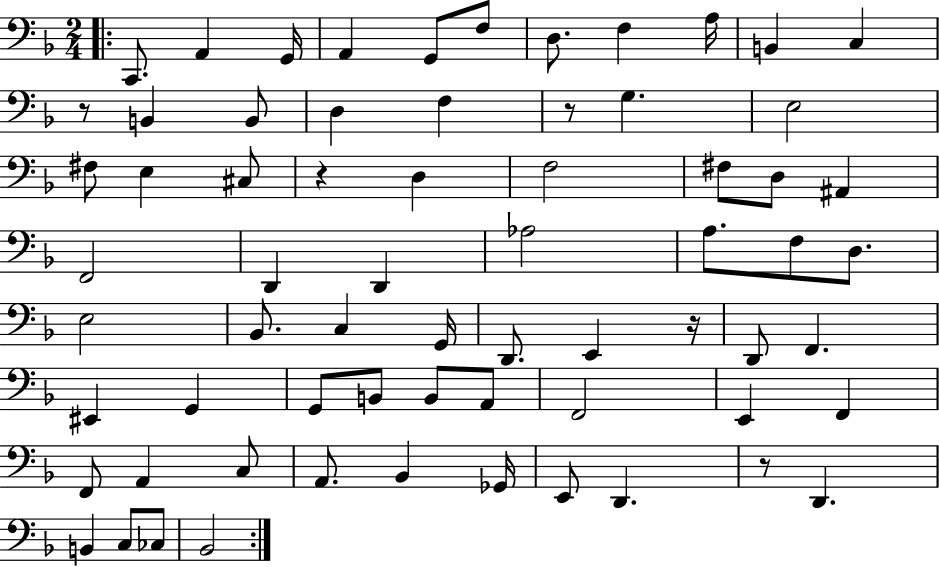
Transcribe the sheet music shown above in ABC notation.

X:1
T:
M:2/4
L:1/8
K:F clef=bass
|: C,,3/2 A,,2 G,,/2 | A,,2 G,, F, | D,3/2 F,2 A,/2 | =B,,2 C,2 |
z =B,,2 =B,, | D,2 F,2 | z G,3 | E,4 |
^F, E,2 ^C, | z2 D,2 | F,4 | ^F, D, ^A,,2 |
F,,4 | D,,2 D,,2 | _A,4 | A,3/2 F, D,3/2 |
E,4 | B,,3/2 C,2 G,,/2 | D,,3/2 E,,2 z/2 | D,, F,,3 |
^E,,2 G,,2 | G,, =B,, =B,, A,, | F,,4 | E,,2 F,,2 |
F,, A,,2 C, | A,,3/2 B,,2 _G,,/2 | E,, D,,3 | z D,,3 |
=B,,2 C, _C, | B,,4 :|